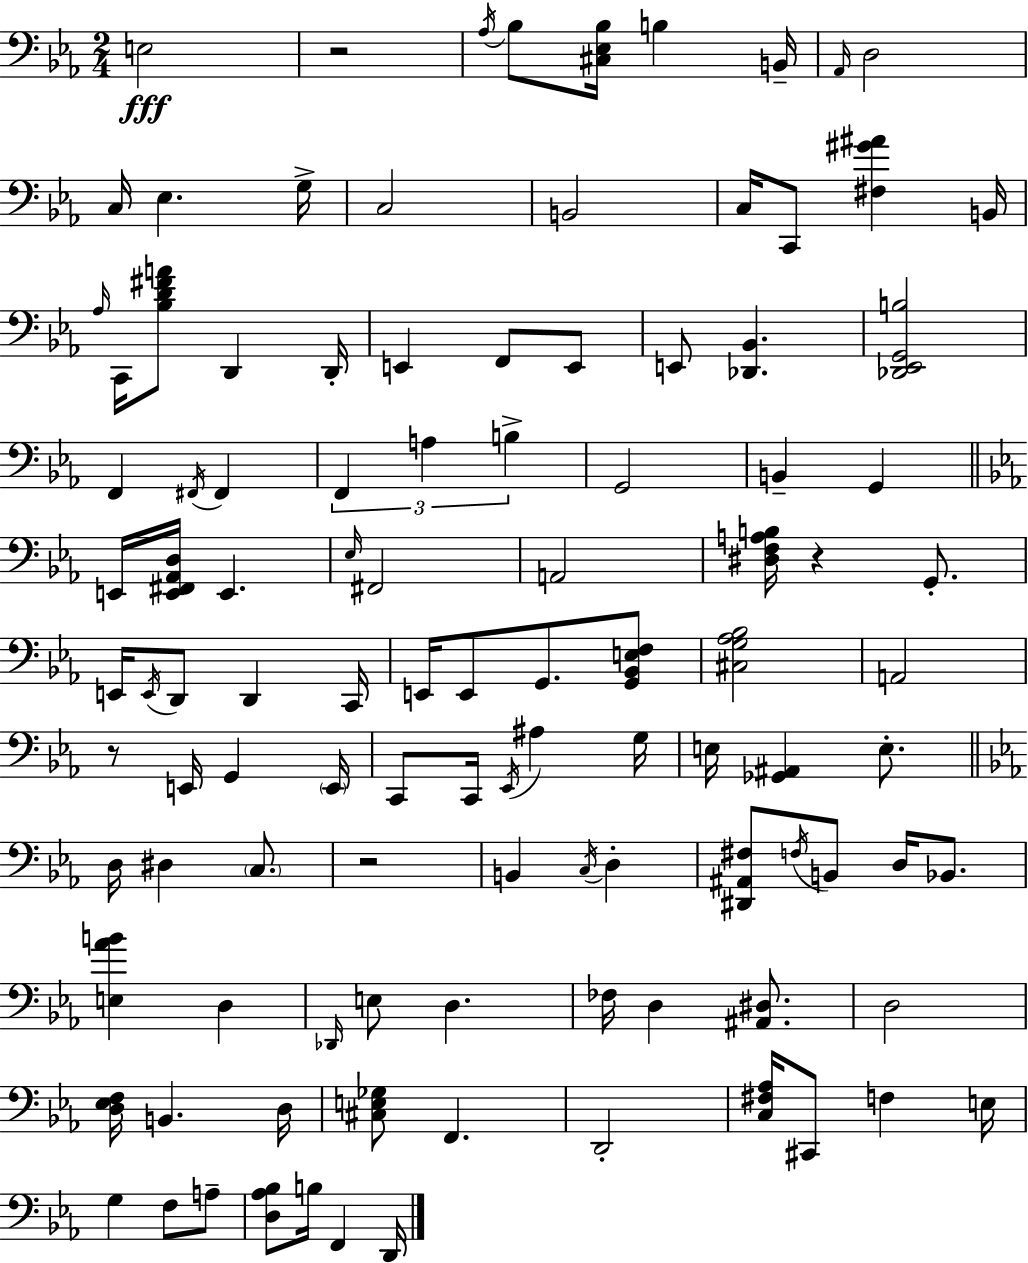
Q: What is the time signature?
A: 2/4